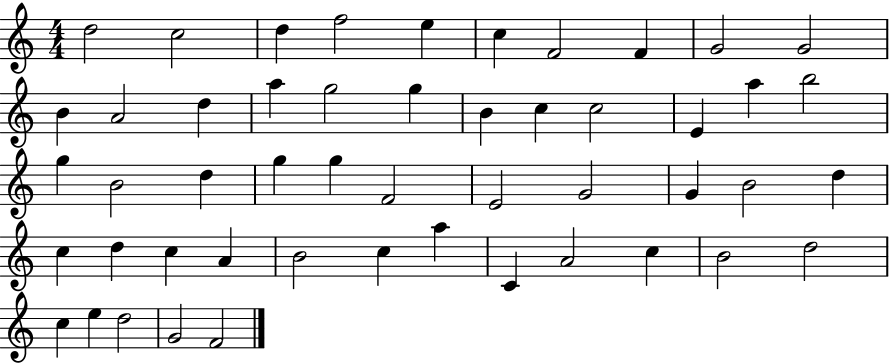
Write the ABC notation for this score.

X:1
T:
M:4/4
L:1/8
K:C
d4 c4 | d2 f4 e2 | c2 F4 F2 | G4 G4 |
B2 A4 d2 | a2 g4 g2 | B2 c2 c4 | E2 a2 b4 |
g2 B4 d2 | g2 g2 F4 | E4 G4 | G2 B4 d2 |
c2 d2 c2 A2 | B4 c2 a2 | C2 A4 c2 | B4 d4 |
c2 e2 d4 | G4 F4 |]